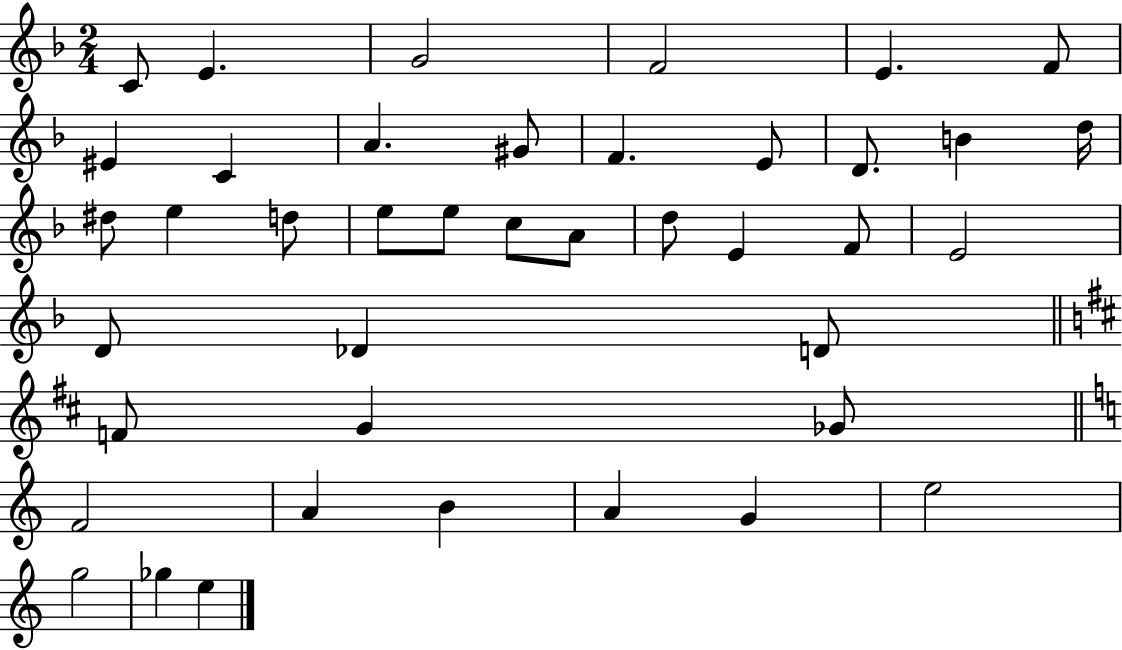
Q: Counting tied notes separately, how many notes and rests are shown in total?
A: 41